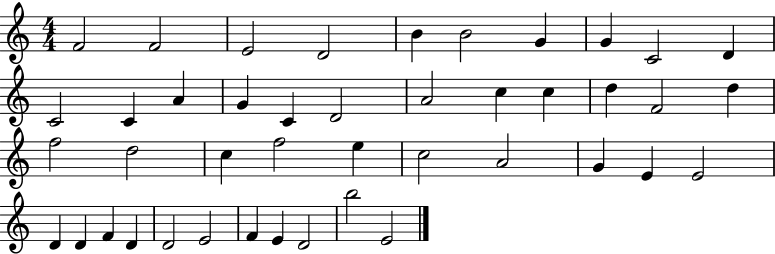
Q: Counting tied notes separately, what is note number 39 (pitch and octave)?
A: F4